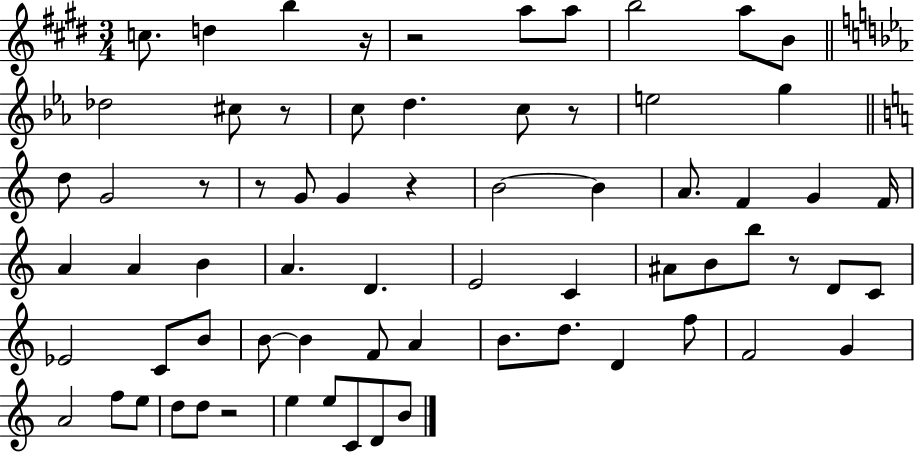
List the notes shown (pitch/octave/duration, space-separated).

C5/e. D5/q B5/q R/s R/h A5/e A5/e B5/h A5/e B4/e Db5/h C#5/e R/e C5/e D5/q. C5/e R/e E5/h G5/q D5/e G4/h R/e R/e G4/e G4/q R/q B4/h B4/q A4/e. F4/q G4/q F4/s A4/q A4/q B4/q A4/q. D4/q. E4/h C4/q A#4/e B4/e B5/e R/e D4/e C4/e Eb4/h C4/e B4/e B4/e B4/q F4/e A4/q B4/e. D5/e. D4/q F5/e F4/h G4/q A4/h F5/e E5/e D5/e D5/e R/h E5/q E5/e C4/e D4/e B4/e